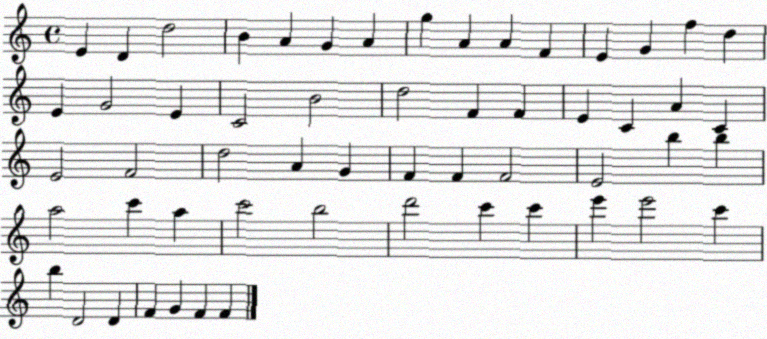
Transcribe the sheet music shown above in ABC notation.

X:1
T:
M:C
L:1/8
K:C
E2 D2 d4 | B2 A2 G2 A2 | g2 A2 A2 F2 | E2 G2 f2 d2 |
E2 G4 E2 | C4 B4 | d4 F2 F2 | E2 C2 A2 C2 |
E4 F4 | d4 A2 G2 | F2 F2 F4 | E4 b2 b2 |
a4 c'2 a2 | c'4 b4 | d'4 c'2 c'2 | e'2 e'4 c'2 |
b2 D4 D2 | F2 G2 F2 F2 |]